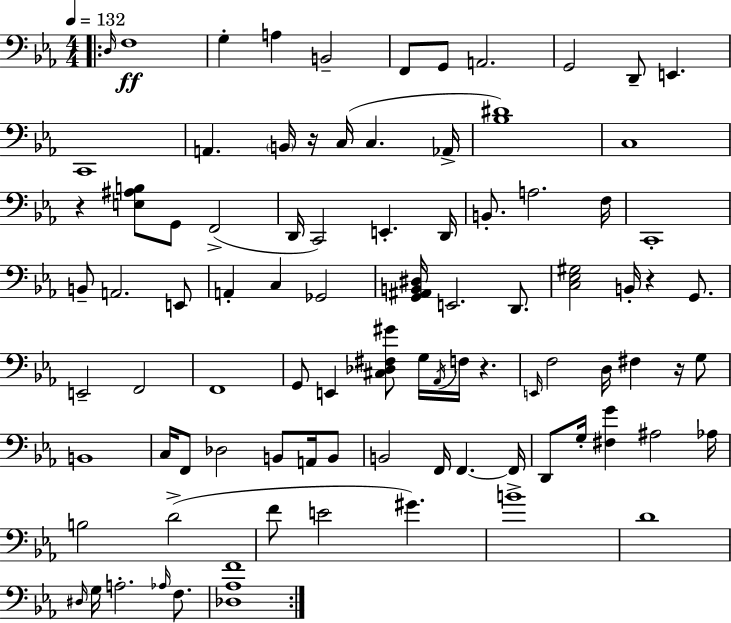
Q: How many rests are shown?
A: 5